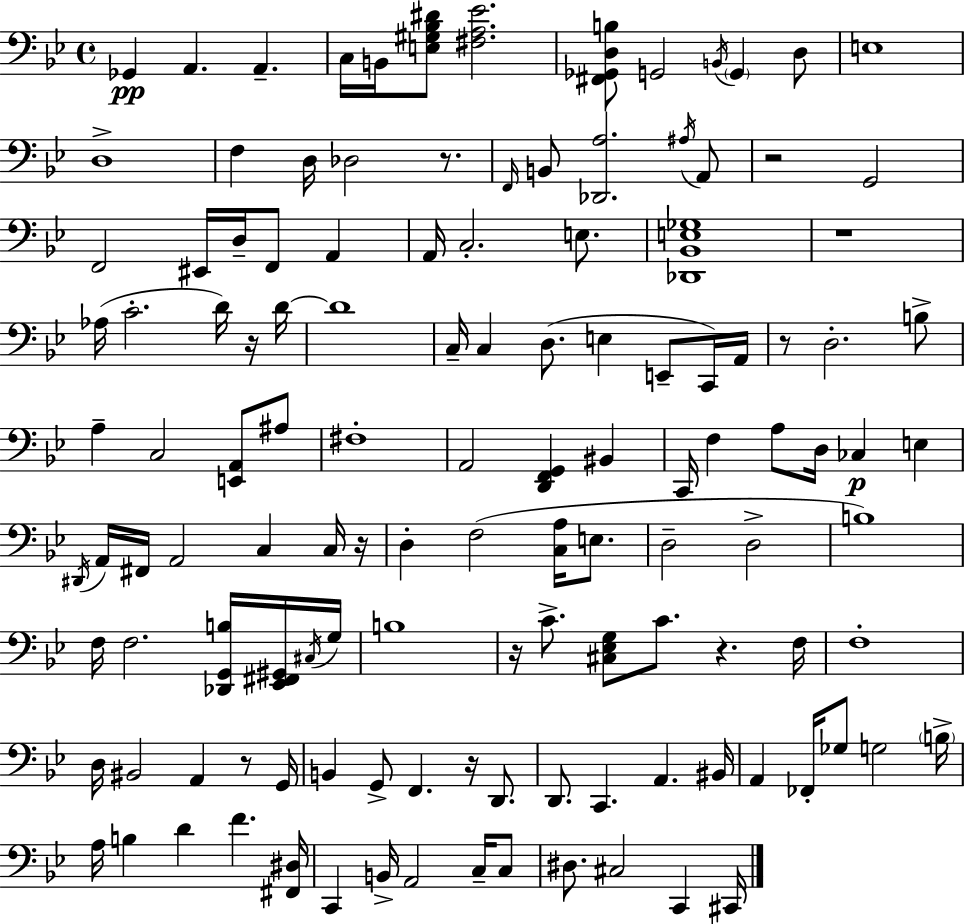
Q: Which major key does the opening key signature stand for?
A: Bb major